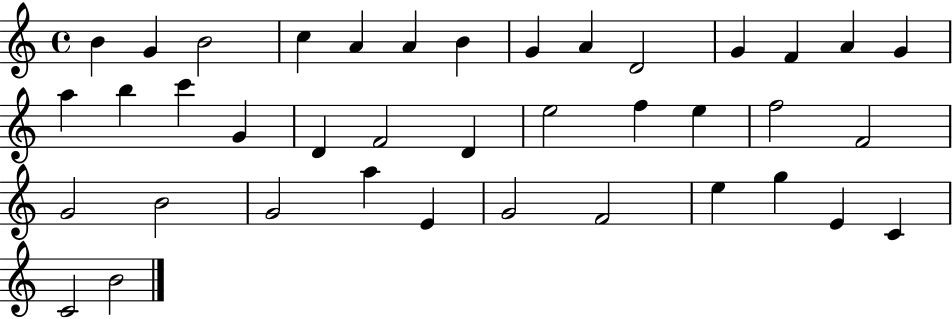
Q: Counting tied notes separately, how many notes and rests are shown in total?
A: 39